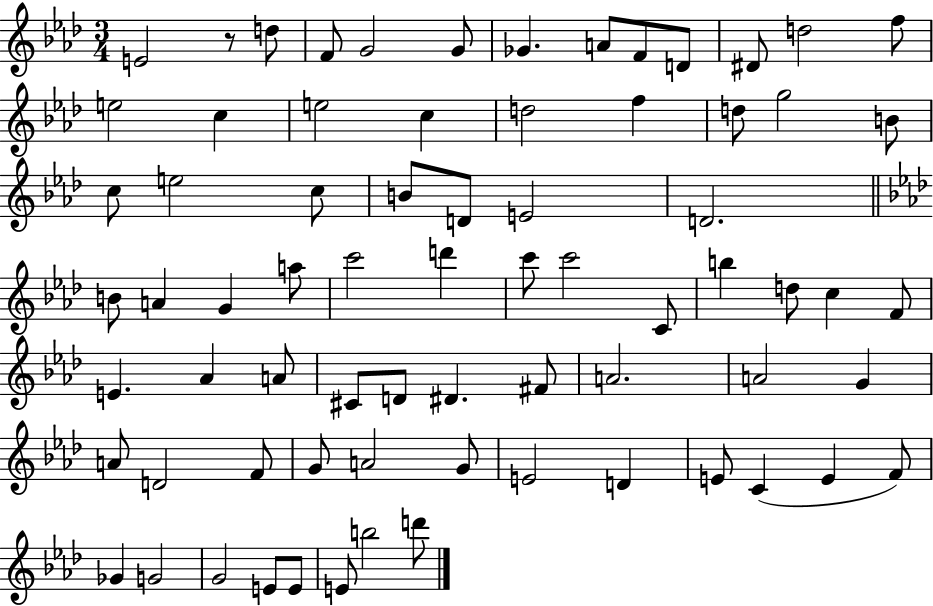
{
  \clef treble
  \numericTimeSignature
  \time 3/4
  \key aes \major
  e'2 r8 d''8 | f'8 g'2 g'8 | ges'4. a'8 f'8 d'8 | dis'8 d''2 f''8 | \break e''2 c''4 | e''2 c''4 | d''2 f''4 | d''8 g''2 b'8 | \break c''8 e''2 c''8 | b'8 d'8 e'2 | d'2. | \bar "||" \break \key aes \major b'8 a'4 g'4 a''8 | c'''2 d'''4 | c'''8 c'''2 c'8 | b''4 d''8 c''4 f'8 | \break e'4. aes'4 a'8 | cis'8 d'8 dis'4. fis'8 | a'2. | a'2 g'4 | \break a'8 d'2 f'8 | g'8 a'2 g'8 | e'2 d'4 | e'8 c'4( e'4 f'8) | \break ges'4 g'2 | g'2 e'8 e'8 | e'8 b''2 d'''8 | \bar "|."
}